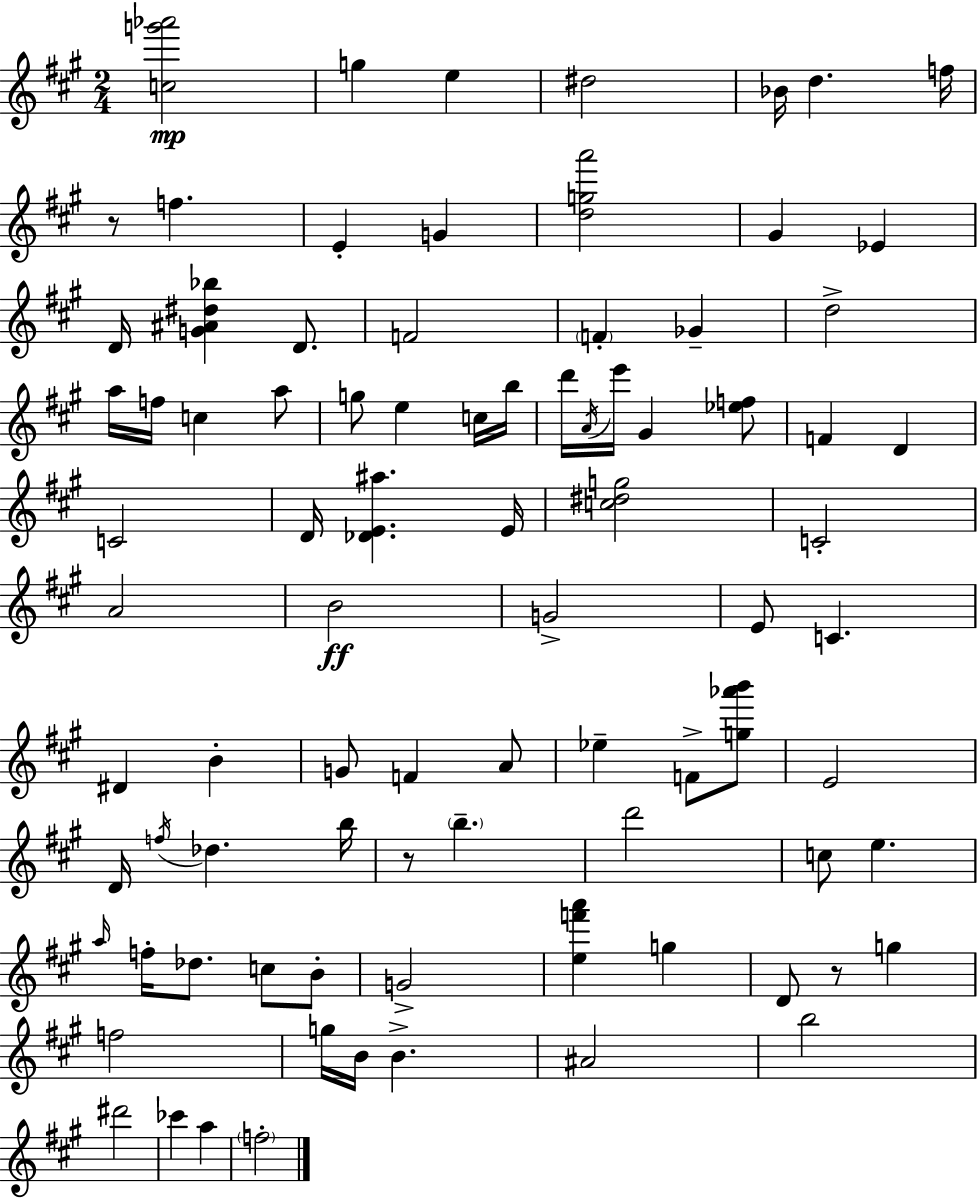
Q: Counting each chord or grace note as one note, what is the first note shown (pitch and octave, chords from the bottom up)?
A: [C5,G6,Ab6]